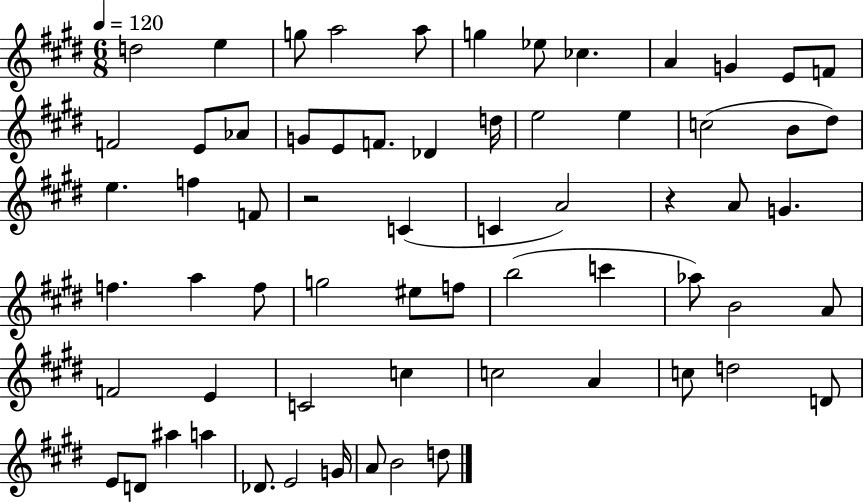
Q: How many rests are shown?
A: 2